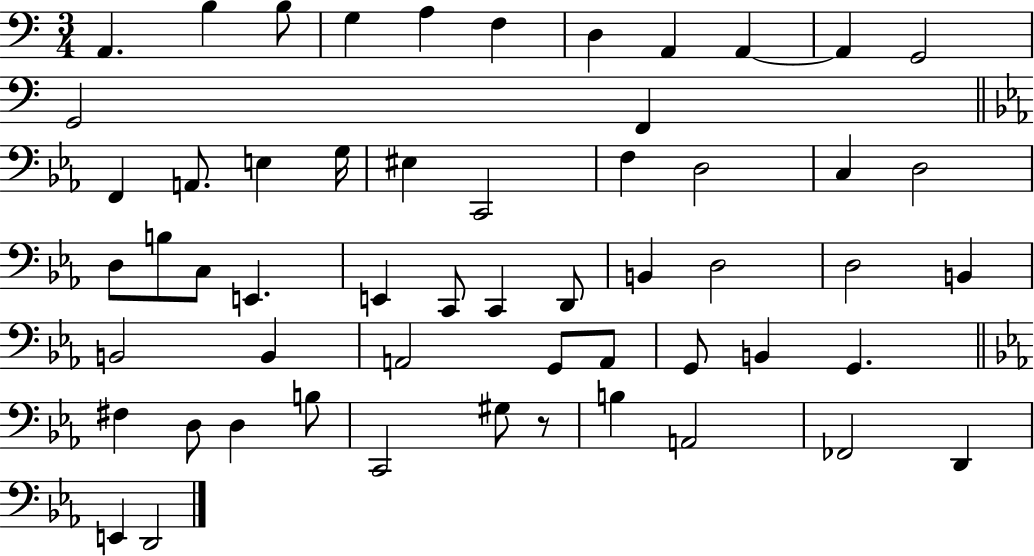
{
  \clef bass
  \numericTimeSignature
  \time 3/4
  \key c \major
  a,4. b4 b8 | g4 a4 f4 | d4 a,4 a,4~ | a,4 g,2 | \break g,2 f,4 | \bar "||" \break \key ees \major f,4 a,8. e4 g16 | eis4 c,2 | f4 d2 | c4 d2 | \break d8 b8 c8 e,4. | e,4 c,8 c,4 d,8 | b,4 d2 | d2 b,4 | \break b,2 b,4 | a,2 g,8 a,8 | g,8 b,4 g,4. | \bar "||" \break \key ees \major fis4 d8 d4 b8 | c,2 gis8 r8 | b4 a,2 | fes,2 d,4 | \break e,4 d,2 | \bar "|."
}